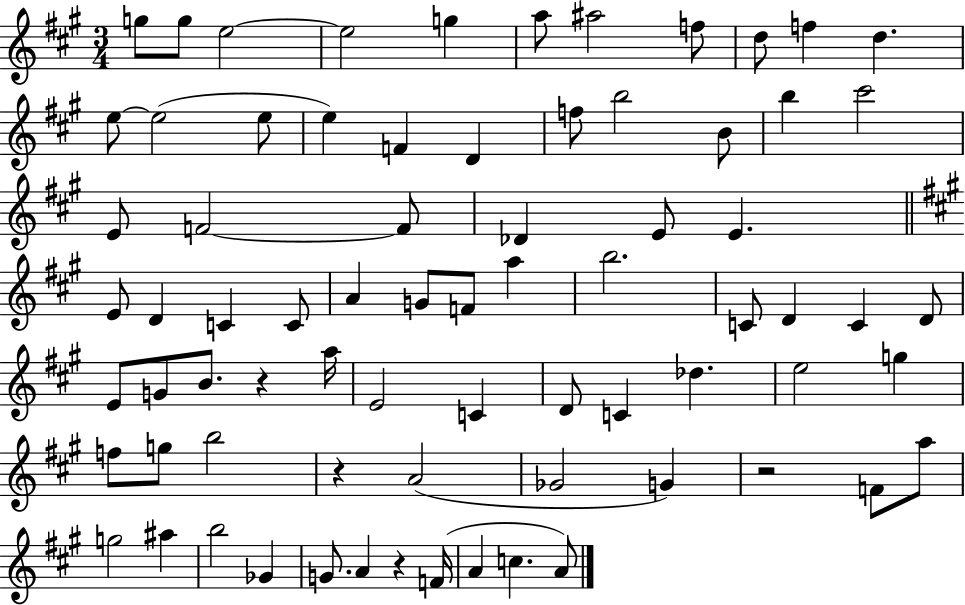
X:1
T:
M:3/4
L:1/8
K:A
=g =g e4- | e4 =g2 | a ^a4 =f | d =f2 d3 |
e- (e4 e | e2) =F2 D2 | =f b4 B | b2 c'4 |
E =F4- =F | _D2 E E3 ||
K:A
E D2 =C2 =C | A2 =G =F a2 | b6 | =C D2 =C2 D |
E =G B3/2 z2 a/2 | E4 =C2 | D =C2 _d3 | e4 =g2 |
=f =g b4 | z2 (A4 | _G4 =G2) | z4 =F a |
=g4 ^a2 | b4 _G2 | =G3/2 A2 z2 (=F/2 | A2 =c3 A) |]